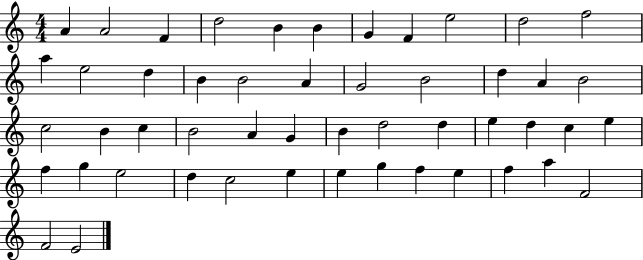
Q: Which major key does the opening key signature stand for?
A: C major